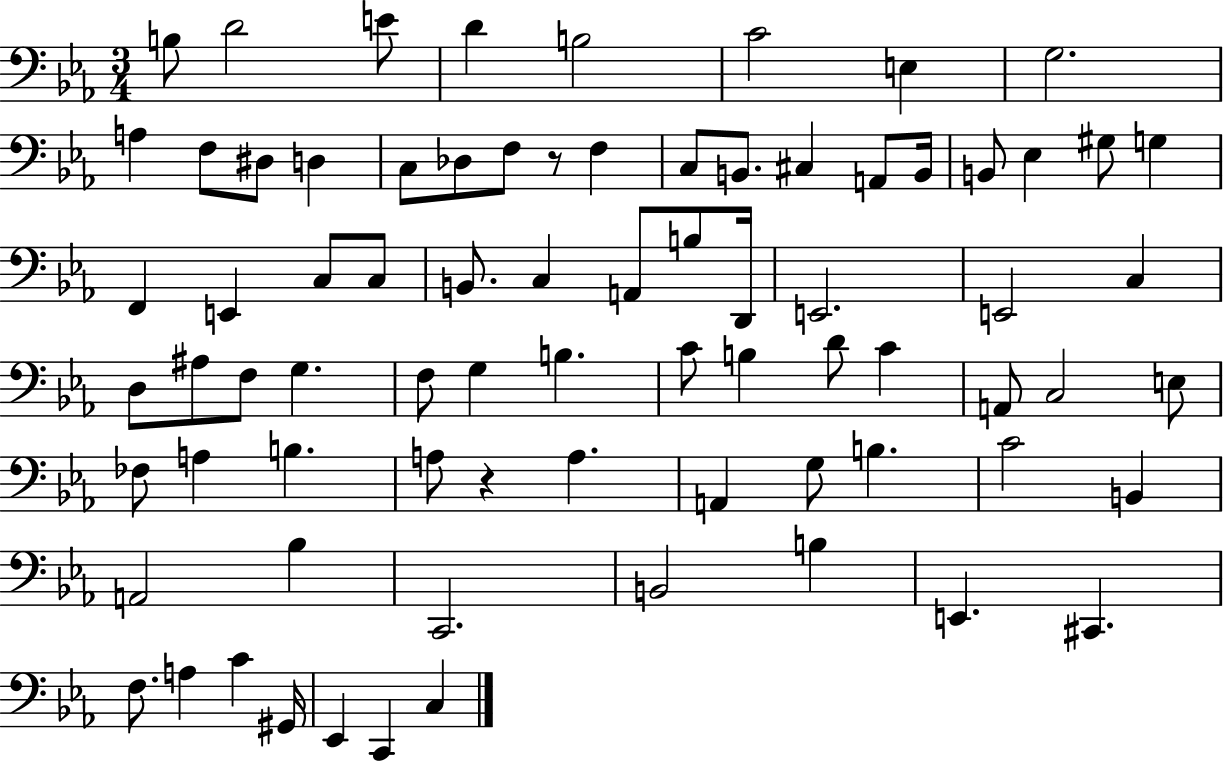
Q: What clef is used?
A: bass